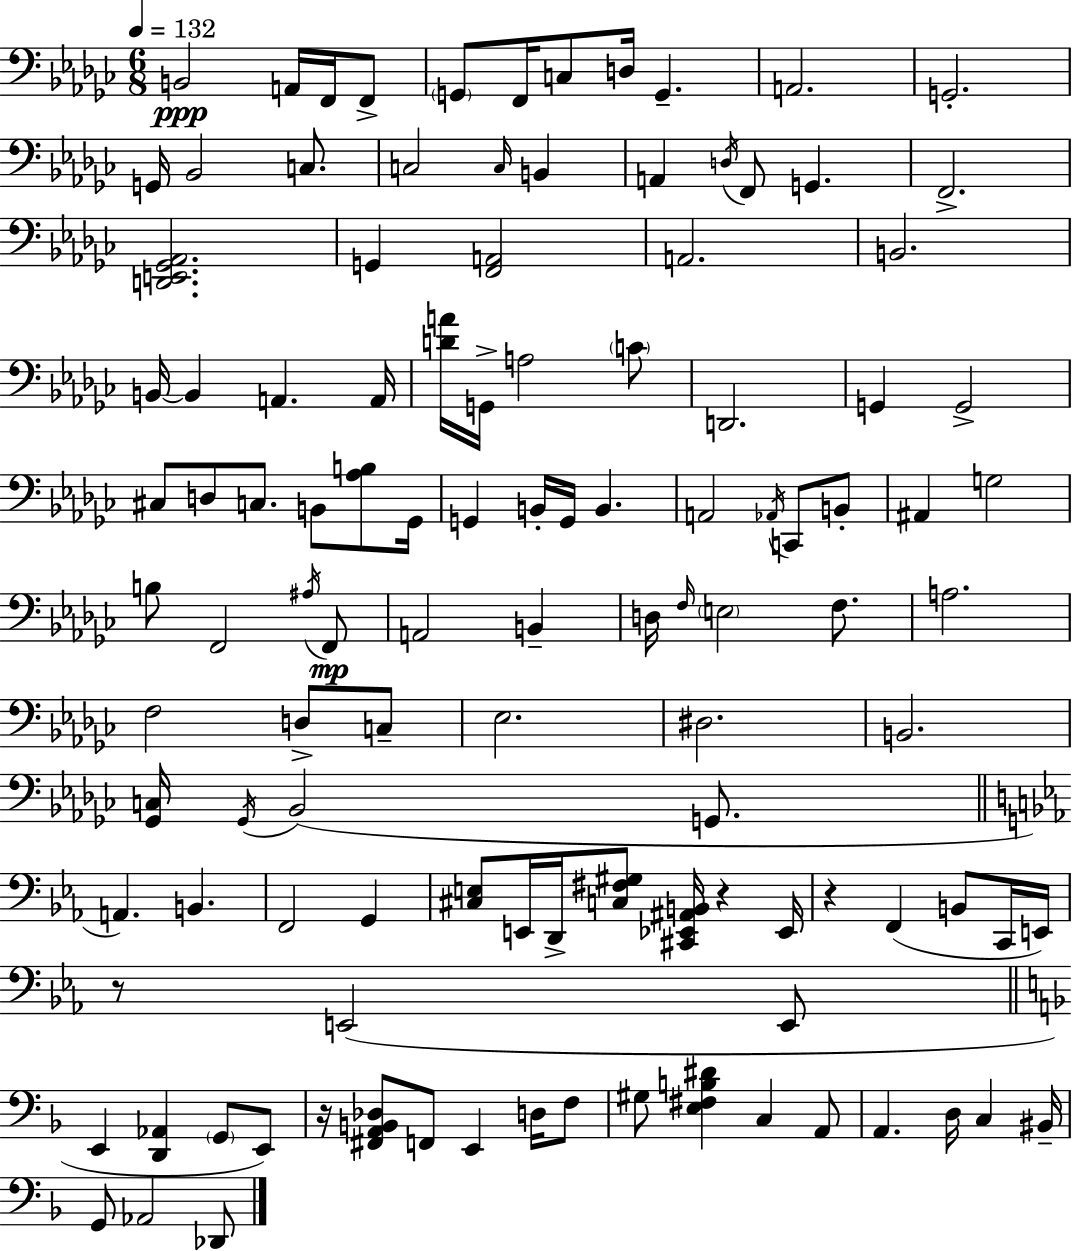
{
  \clef bass
  \numericTimeSignature
  \time 6/8
  \key ees \minor
  \tempo 4 = 132
  b,2\ppp a,16 f,16 f,8-> | \parenthesize g,8 f,16 c8 d16 g,4.-- | a,2. | g,2.-. | \break g,16 bes,2 c8. | c2 \grace { c16 } b,4 | a,4 \acciaccatura { d16 } f,8 g,4. | f,2.-> | \break <d, e, ges, aes,>2. | g,4 <f, a,>2 | a,2. | b,2. | \break b,16~ b,4 a,4. a,16 | <d' a'>16 g,16-> a2 \parenthesize c'8 | d,2. | g,4 g,2-> | \break cis8 d8 c8. b,8 <aes b>8 ges,16 | g,4 b,16-. g,16 b,4. | a,2 \acciaccatura { aes,16 } c,8 b,8-. | ais,4 g2 | \break b8 f,2 \acciaccatura { ais16 } f,8\mp | a,2 b,4-- | d16 \grace { f16 } \parenthesize e2 f8. | a2. | \break f2 d8-> c8-- | ees2. | dis2. | b,2. | \break <ges, c>16 \acciaccatura { ges,16 } bes,2( g,8. | \bar "||" \break \key c \minor a,4.) b,4. | f,2 g,4 | <cis e>8 e,16 d,16-> <c fis gis>8 <cis, ees, ais, b,>16 r4 ees,16 | r4 f,4( b,8 c,16 e,16) | \break r8 e,2( e,8 | \bar "||" \break \key f \major e,4 <d, aes,>4 \parenthesize g,8 e,8) | r16 <fis, a, b, des>8 f,8 e,4 d16 f8 | gis8 <e fis b dis'>4 c4 a,8 | a,4. d16 c4 bis,16-- | \break g,8 aes,2 des,8 | \bar "|."
}